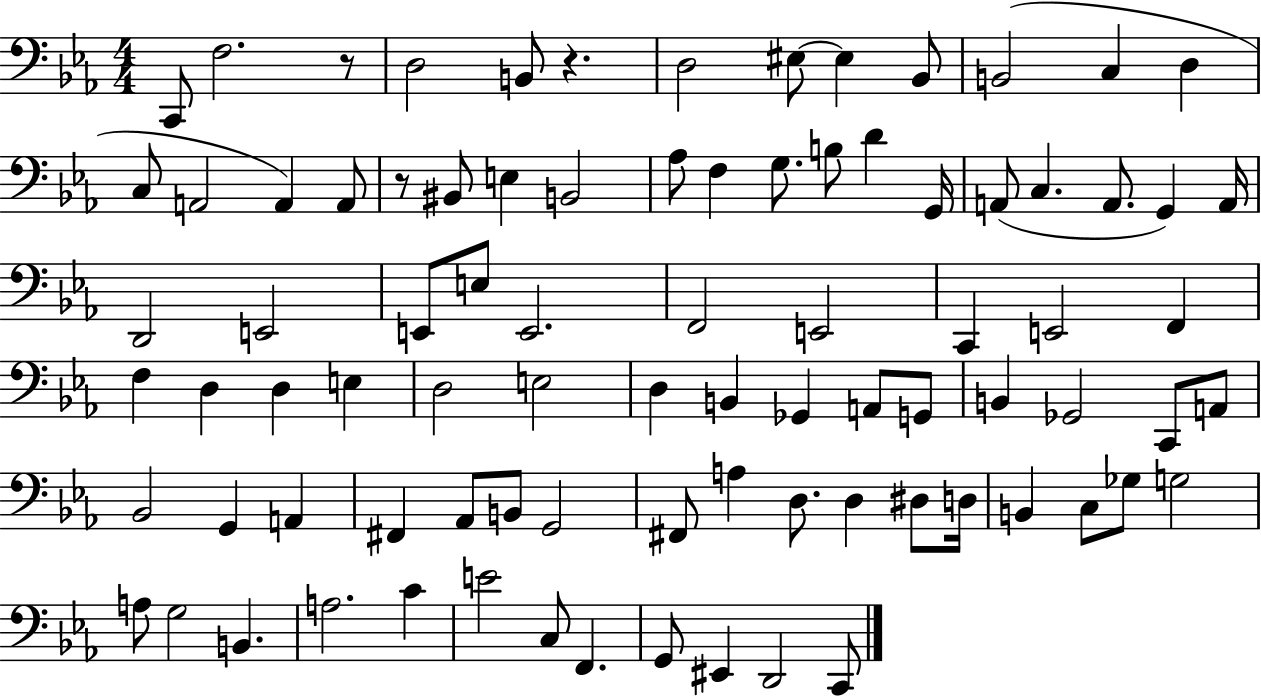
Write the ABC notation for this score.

X:1
T:
M:4/4
L:1/8
K:Eb clef=bass
C,, F,6 z | D,4 =B,, z3 | D,4 ^E,- ^E,2 B,, | (=B,,4 C,2 D,2 |
C, =A,,4 =A,,2) =A,, | z ^B,, =E,2 =B,,4 | A, F,2 G,3/2 =B, D2 G,,/2 | (=A,, C,3 =A,,3/2 G,,2) =A,,/2 |
D,,4 =E,,4 | =E,, =E, =E,,6 | F,,4 =E,,4 | C,,2 =E,,4 F,,2 |
F,2 D,2 D,2 =E,2 | D,4 =E,4 | D,2 =B,,2 _G,,2 =A,, =G,, | =B,,2 _G,,4 C,, =A,, |
B,,4 G,,2 =A,,2 | ^F,,2 A,, =B,, G,,4 | ^F,, =A,2 D,3/2 D,2 ^D, =D,/2 | =B,,2 C, _G, =G,4 |
=A, G,4 =B,,3 | =A,6 C2 | =E4 C, F,,3 | G,, ^E,,2 D,,4 C,, |]